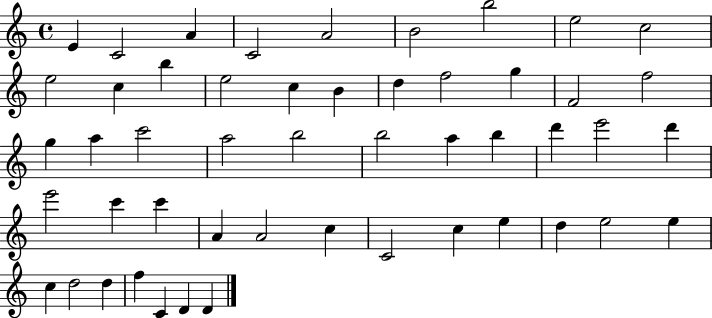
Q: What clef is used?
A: treble